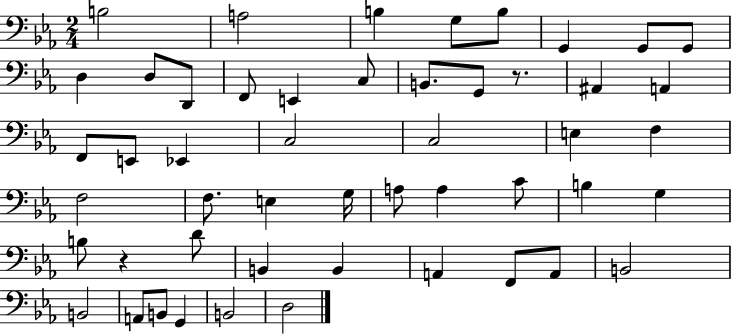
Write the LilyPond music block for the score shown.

{
  \clef bass
  \numericTimeSignature
  \time 2/4
  \key ees \major
  b2 | a2 | b4 g8 b8 | g,4 g,8 g,8 | \break d4 d8 d,8 | f,8 e,4 c8 | b,8. g,8 r8. | ais,4 a,4 | \break f,8 e,8 ees,4 | c2 | c2 | e4 f4 | \break f2 | f8. e4 g16 | a8 a4 c'8 | b4 g4 | \break b8 r4 d'8 | b,4 b,4 | a,4 f,8 a,8 | b,2 | \break b,2 | a,8 b,8 g,4 | b,2 | d2 | \break \bar "|."
}